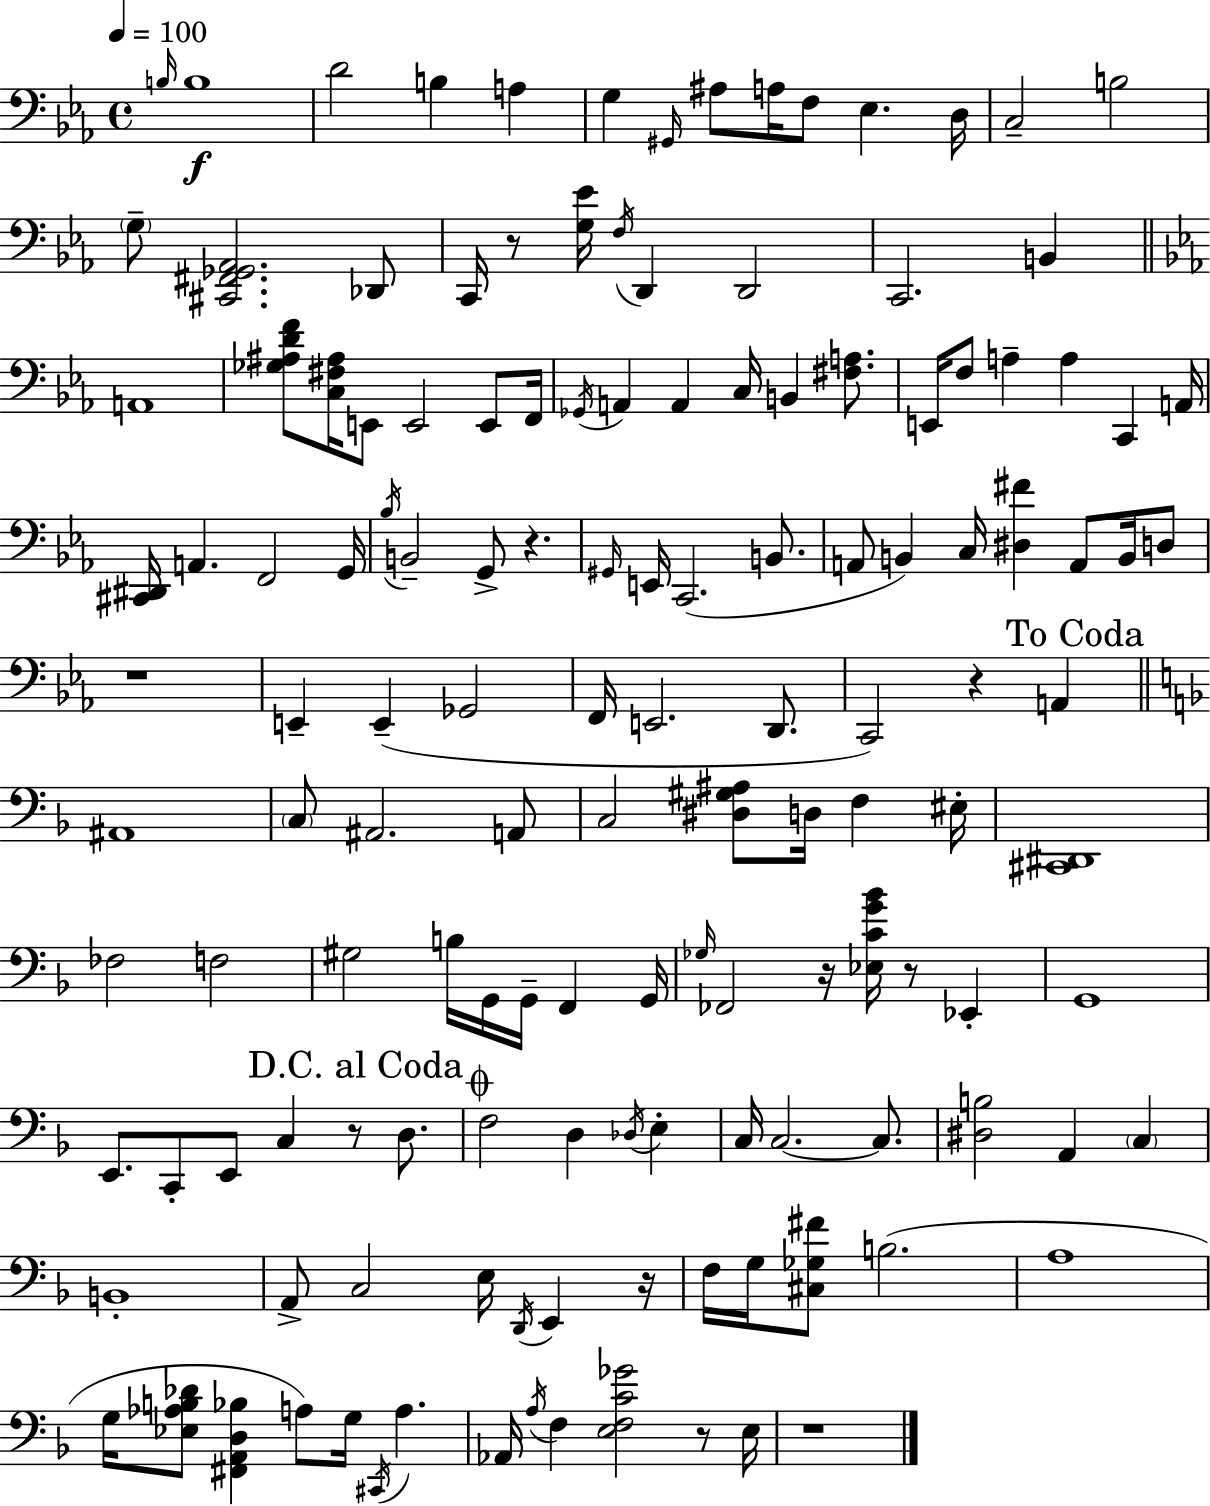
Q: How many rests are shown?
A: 10